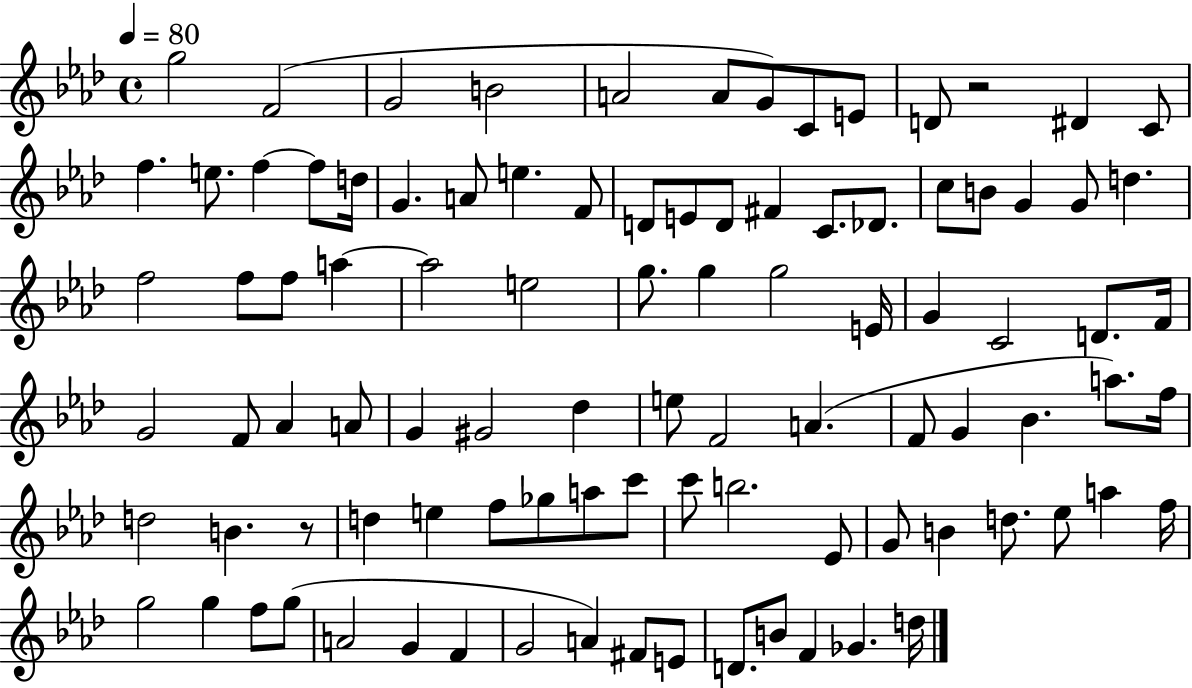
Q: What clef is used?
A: treble